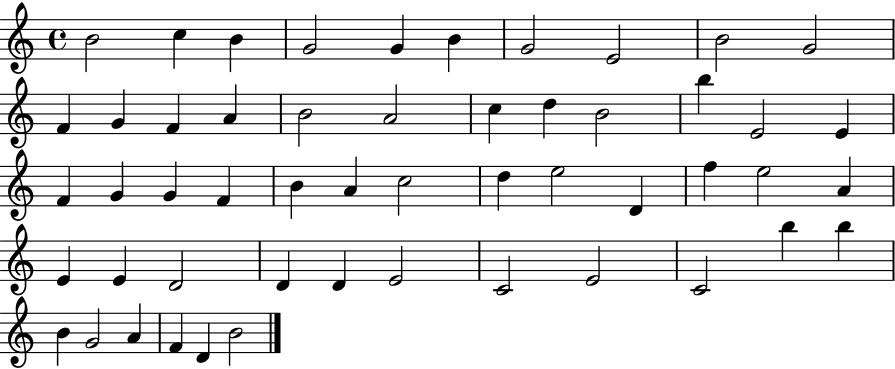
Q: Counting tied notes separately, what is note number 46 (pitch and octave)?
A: B5